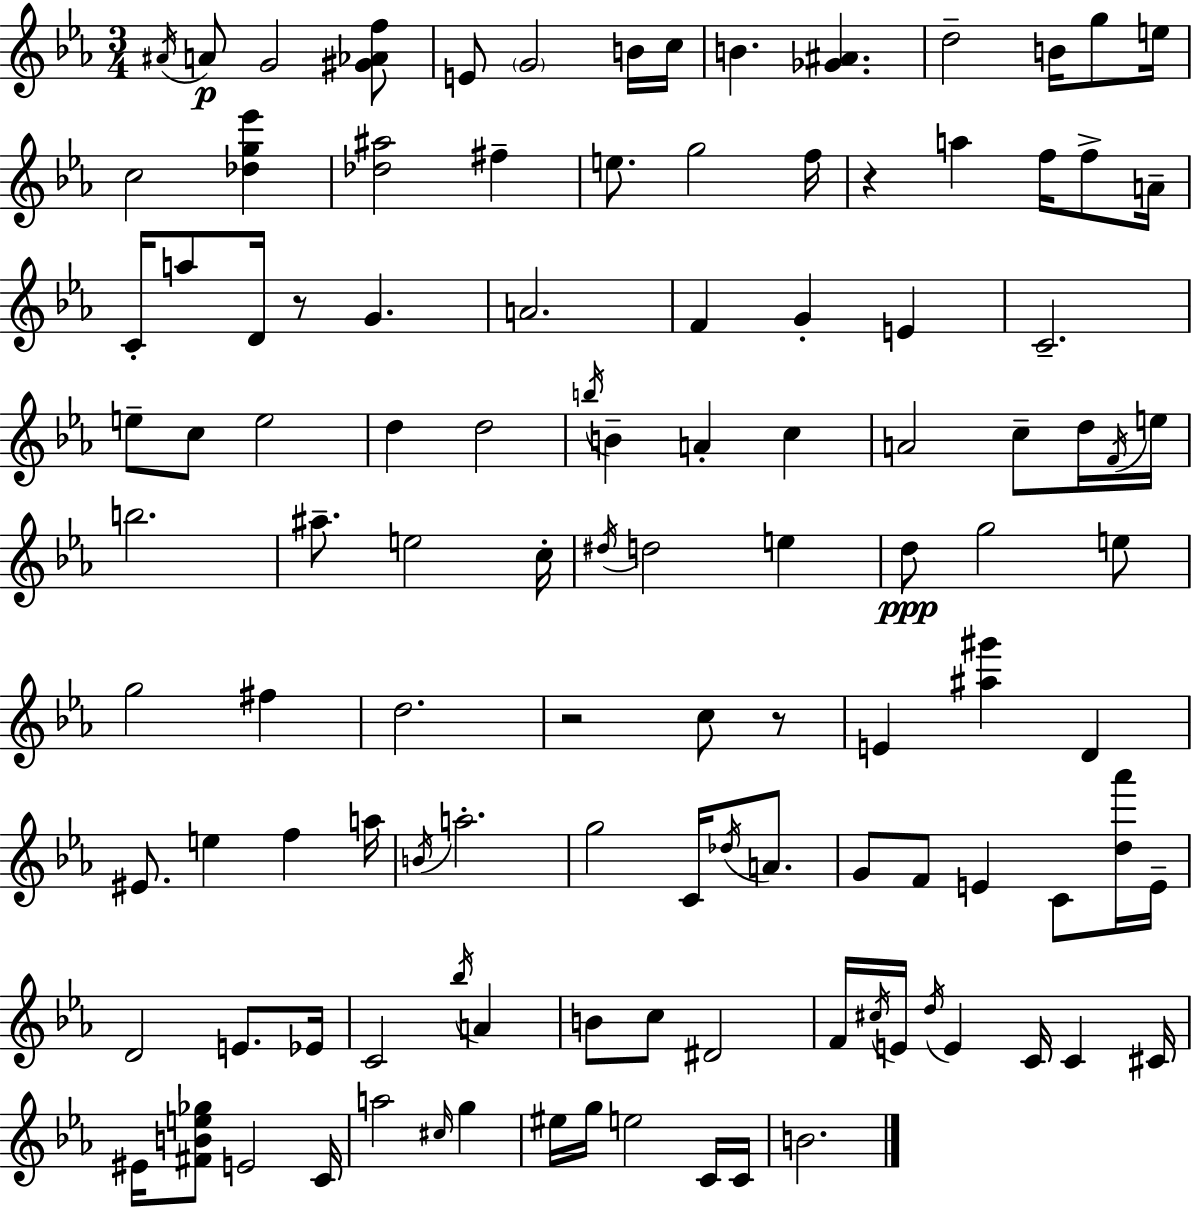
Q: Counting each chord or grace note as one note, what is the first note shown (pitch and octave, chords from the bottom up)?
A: A#4